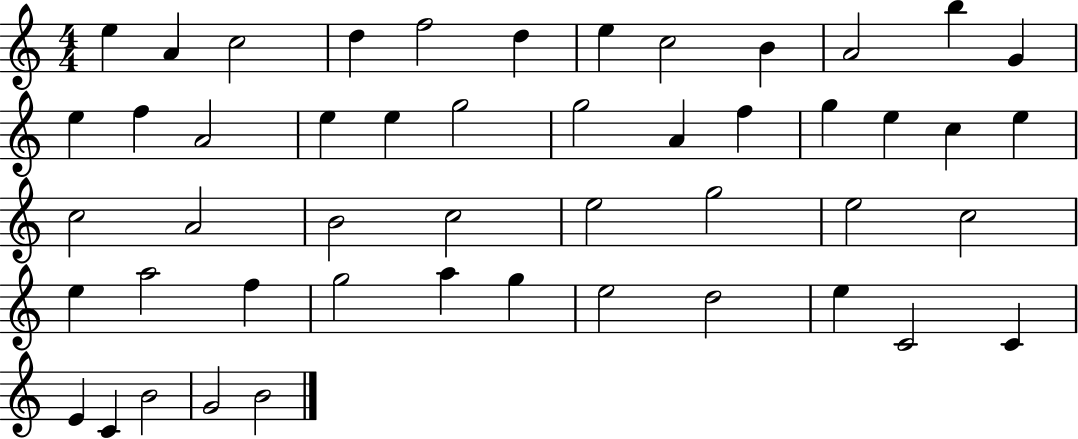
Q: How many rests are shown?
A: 0